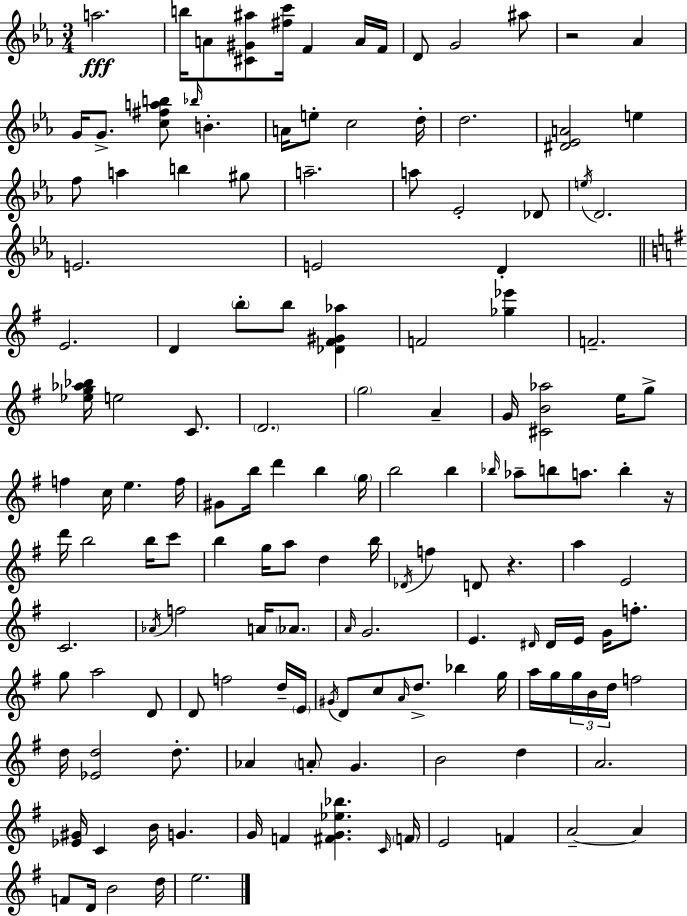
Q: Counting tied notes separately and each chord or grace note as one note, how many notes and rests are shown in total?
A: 148